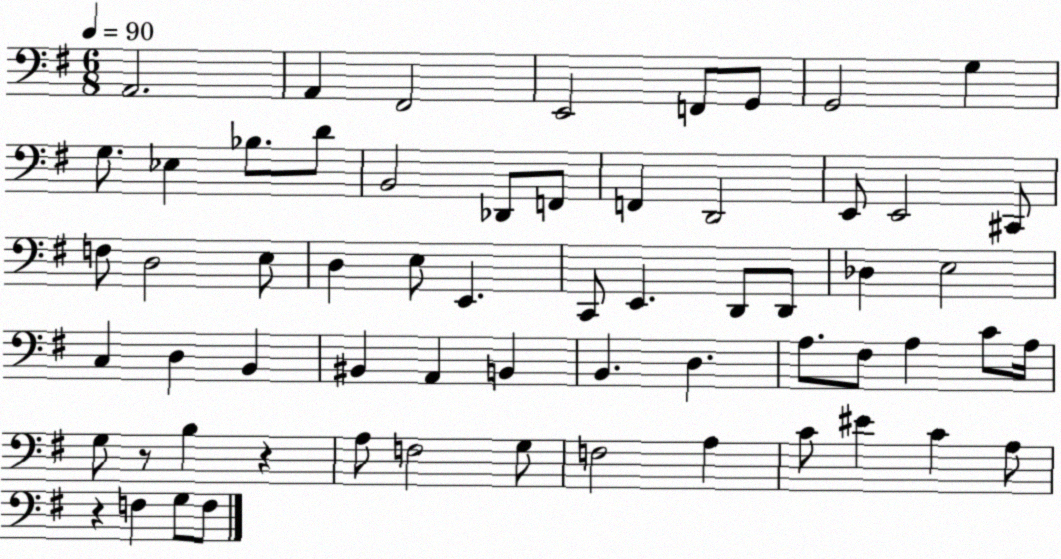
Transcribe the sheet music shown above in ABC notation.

X:1
T:
M:6/8
L:1/8
Q:1/4=90
K:G clef=bass
A,,6 | A,,2 F,,4 | E,,4 =F,, G,, | G,,4 G,2 |
G,3/2 _E,2 _B,3/2 D | B,,4 _D,, =F,, | =F,,2 D,,4 | E,, E,,4 ^C,, |
=F, D,4 E, | D,2 E, E,,3 | C,, E,,3 D,, D,, | _D,2 E,4 |
C,2 D,2 B,,2 | ^B,,2 A,,2 =B,,2 | B,,3 D,3 | A,3/2 F, A,2 C A,/2 |
G, z B,2 z2 | A, =F,4 G, | =F,4 A,2 | C ^E2 C2 A, |
z2 =F,2 G, =F, |]